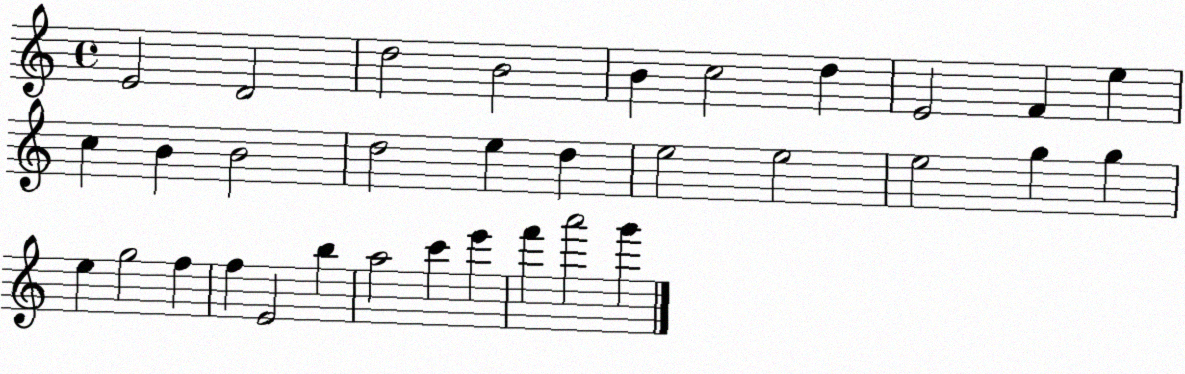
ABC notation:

X:1
T:
M:C
L:1/8
K:C
E4 D4 | d4 B4 | B2 c4 d2 | E4 F2 e2 |
c2 B2 B4 | d4 e2 d2 | e4 e4 | e4 g2 g2 |
e2 g4 f2 | f2 E4 b2 | a4 c'2 e'2 | f'2 a'4 g'2 |]